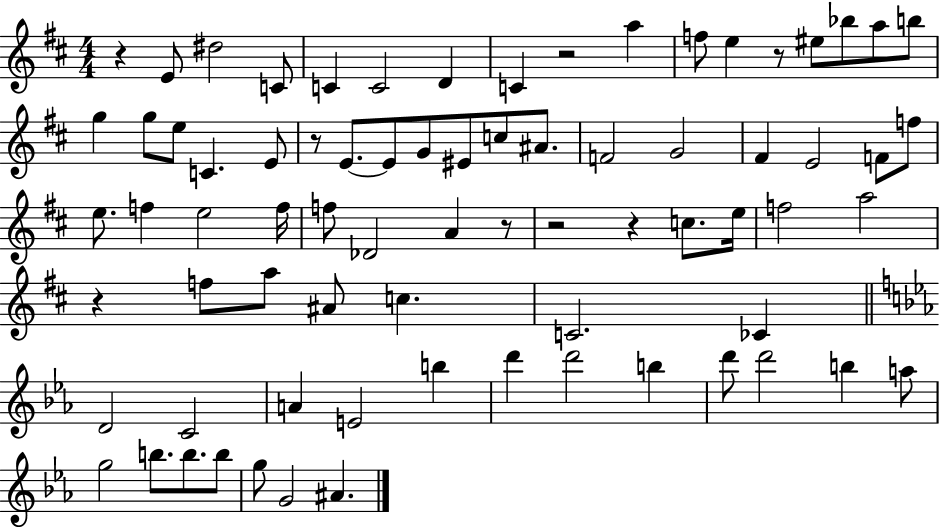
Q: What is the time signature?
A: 4/4